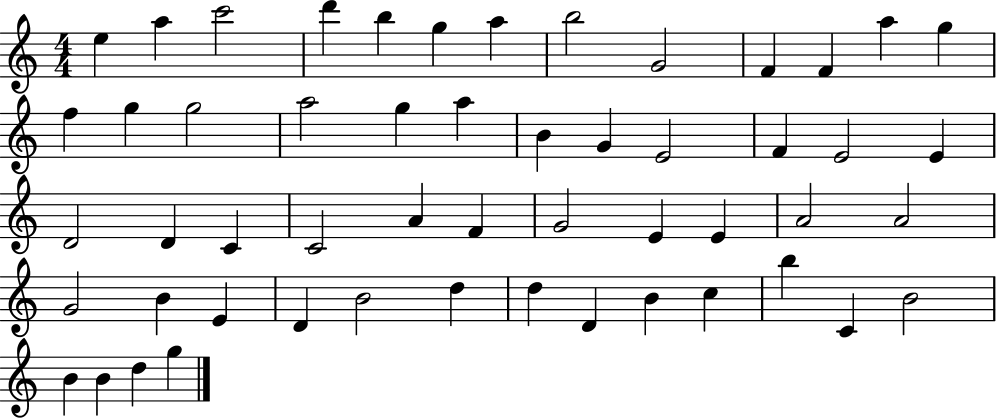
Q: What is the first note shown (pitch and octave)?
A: E5